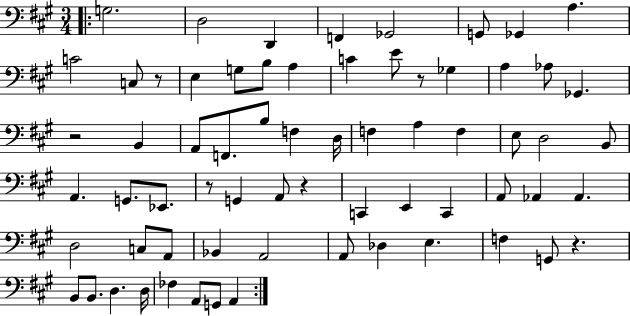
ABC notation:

X:1
T:
M:3/4
L:1/8
K:A clef=bass
|: =G,6 | D,4 D,,2 | =F,,2 _G,,4 | =G,, _G,,2 A,3 |
=C4 =C, z | E,2 =G, B, A,2 | =C2 E z _G,2 | A,2 _A, _G,,3 |
z4 B,,2 | A,, =F,,3/2 B, =F,2 D,/2 | =F,2 A,2 =F,2 | E, D,4 B,, |
A,,3 =G,,3/2 _E,,3/2 | z =G,,2 A,, z2 | =C,,2 E,,2 =C,,2 | A,, _A,,2 _A,,3 |
D,4 =C, A,, | _B,,2 A,,4 | A,, _D,2 E,3 | =F,2 =G,, z3 |
B,, B,,3/2 D,3 D,/2 | _F,2 A,, =G,, A,,2 :|